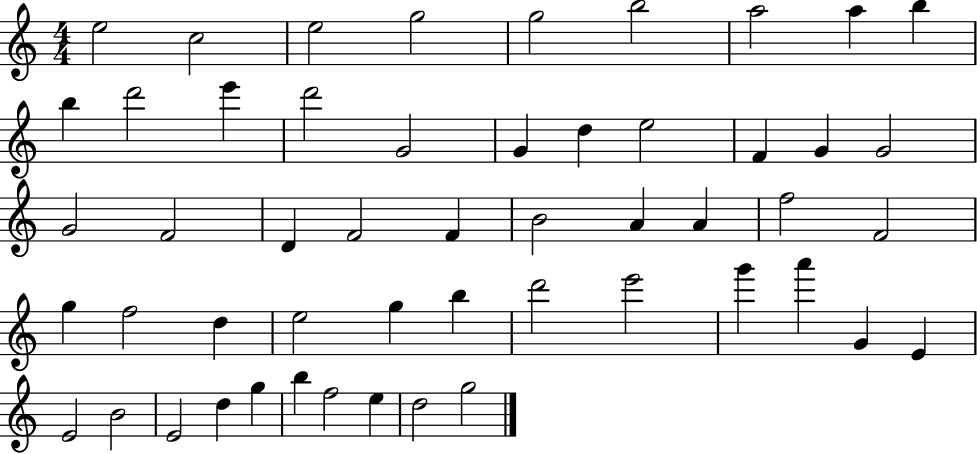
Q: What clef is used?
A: treble